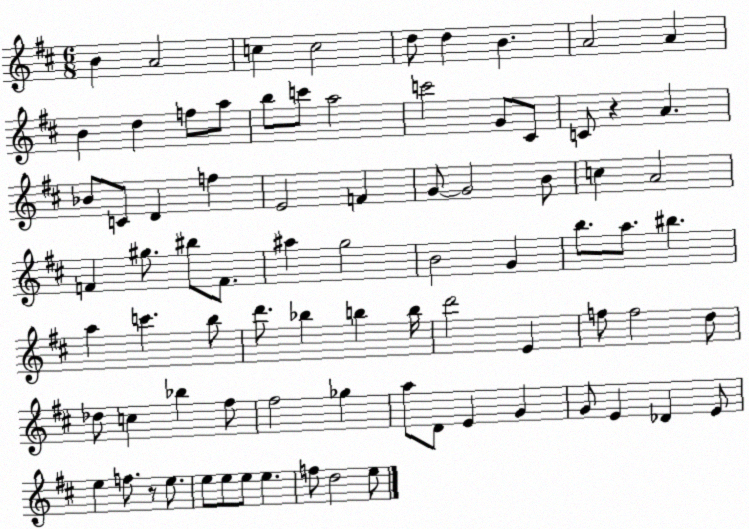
X:1
T:
M:6/8
L:1/8
K:D
B2 A4 | =c2 =c4 | d d2 B3 | A4 A2 |
B2 d2 =f a | b =c' a4 | =c'4 G ^C | =C z2 A3 |
_B =C D2 =f2 | E4 =F2 | G- G4 B | =c2 A4 |
=F2 ^g3/2 ^b =F3/2 | ^a2 g4 | B4 G2 | b3/2 a3/2 ^b3 |
a2 =c'3 b | d'3/2 _b2 =b2 =b/2 | d'4 E2 | =f =f4 d |
_d =c2 _b2 f | f4 _g2 | a D E2 G2 | G E2 _D2 E |
e2 =f3/2 z e3/2 | e e e e3 | =f d4 e |]